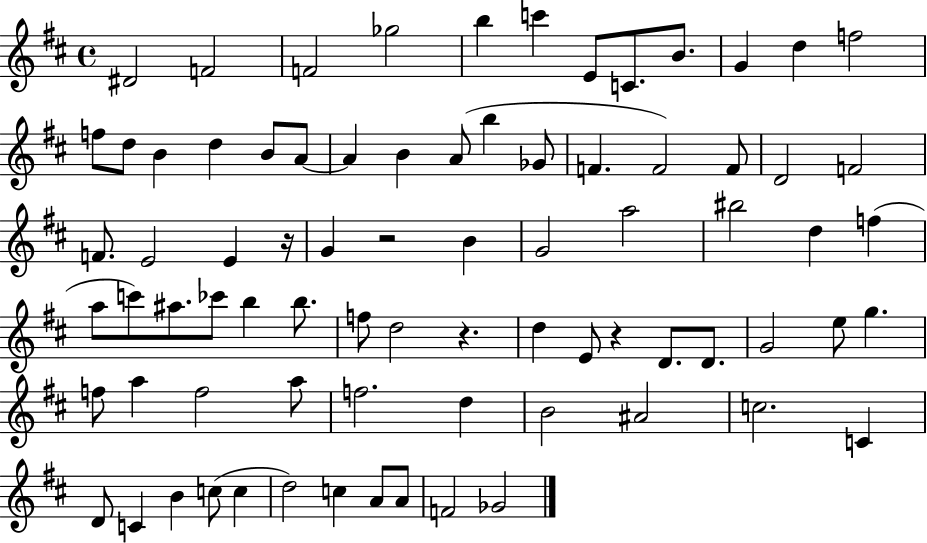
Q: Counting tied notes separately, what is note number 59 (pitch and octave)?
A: D5